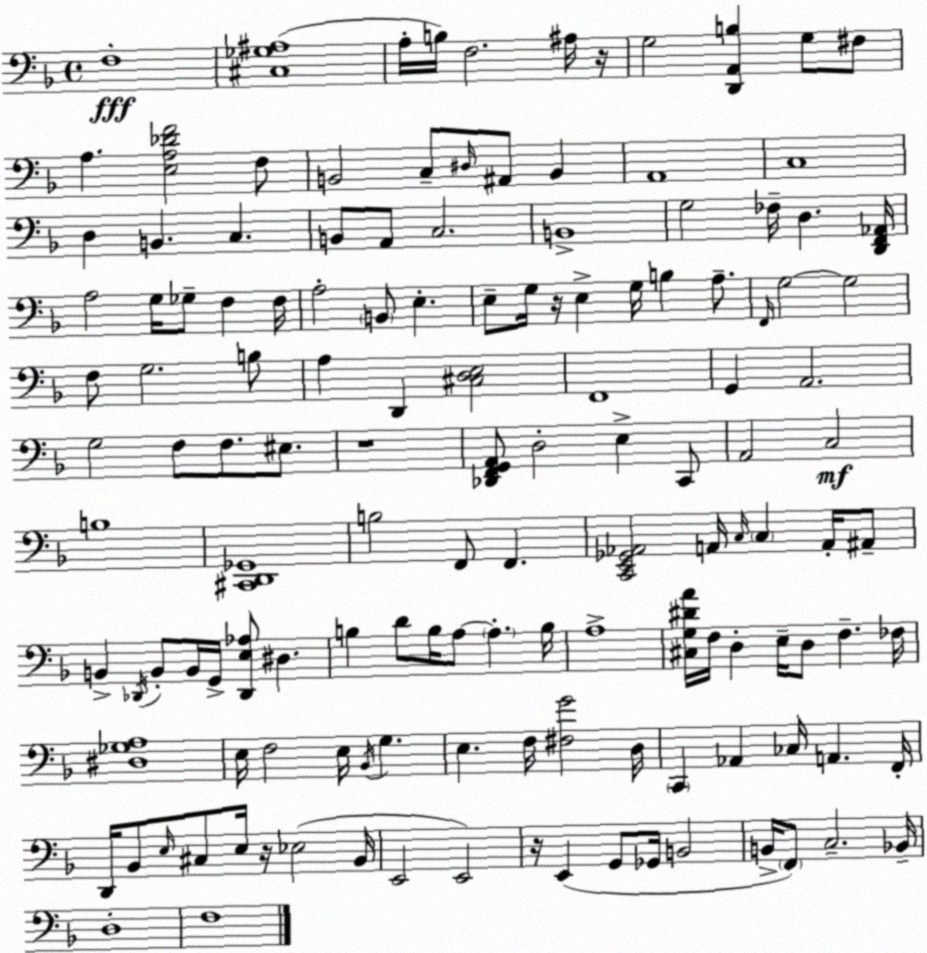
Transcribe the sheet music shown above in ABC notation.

X:1
T:
M:C
L:1/8
K:F clef=bass
!fff!.F,8 | ([^C,_G,^A,]8 | .A,/2 =B,/2) F,6 ^A,/2 z/2 | G,4 [D,,A,,=B,]2 G, ^F, |
A,3 [E,A,_DF]4 F, | =B,,4 !tenuto!C, {^D,/2} ^A,, =B,,2 | A,,8 | C,8 |
D,2 =B,,3 C,3 | =B,, A,, C,6 | !accent!=B,,8 | G,4 !tenuto!_F,/2 D,3 [D,,=F,,_A,,]/2 |
A,4 G,/2 !tenuto!_G, F,2 F,/2 | .A,4 =B,, .E,3 | !tenuto!E, G,/2 z/2 !accent!E,2 G,/2 =B,2 !tenuto!A,3/2 | {F,,/2} G,4- G,4 |
F, G,6 =B, | A,2 D,,2 [^C,D,E,]4 | F,,8 | G,,2 A,,6 |
G,4 F, F,3/2 ^E,3/2 | z8 | [_D,,F,,G,,A,,] .=D,4 !accent!E,2 C,, | A,,4 !mf!C,4 |
=B,8 | [^C,,D,,_G,,]8 | =B,4 F,, F,,3 | [C,,E,,_G,,_A,,]4 =A,,/2 {C,/2} C,2 .=A,,/2 !tenuto!^A,, |
!accent!=B,,2 {/_D,,/2} .=B,, =B,,/2 !accent!G,,/2 [_D,,E,_A,] ^D,3 | =B,2 D =B,/2 A,- .A,3 =B,/2 | !accent!A,8 | [^C,G,^DA]/2 F,/2 .=D,2 !tenuto!E,/2 =D, !tenuto!F,3 _F,/2 |
[^D,_G,A,]8 | E,/2 F,4 E,/2 {/B,,/2} G,3 | E,3 F,/2 [^F,G]4 D,/2 | C,,2 _A,,2 _C,/2 =A,,3 .F,,/2 |
D,,/2 B,, {E,/2} ^C, E,/2 z/2 (_E,4 B,,/2 | E,,4 E,,4) | z/2 (E,,2 G,, _G,,/2 =B,,4 | !accent!=B,,/2 F,,) !tenuto!C,6 !tenuto!_B,,/2 |
.D,8 | F,8 |]